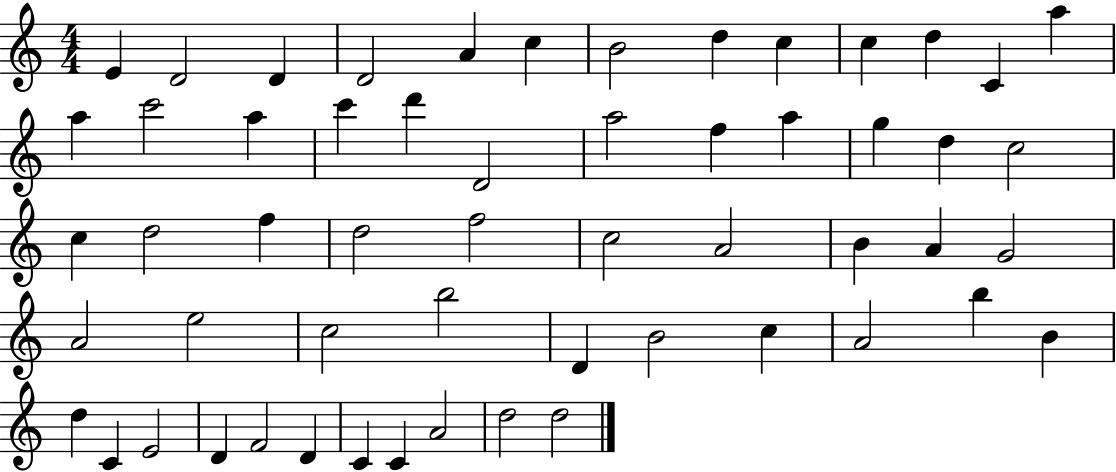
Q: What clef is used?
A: treble